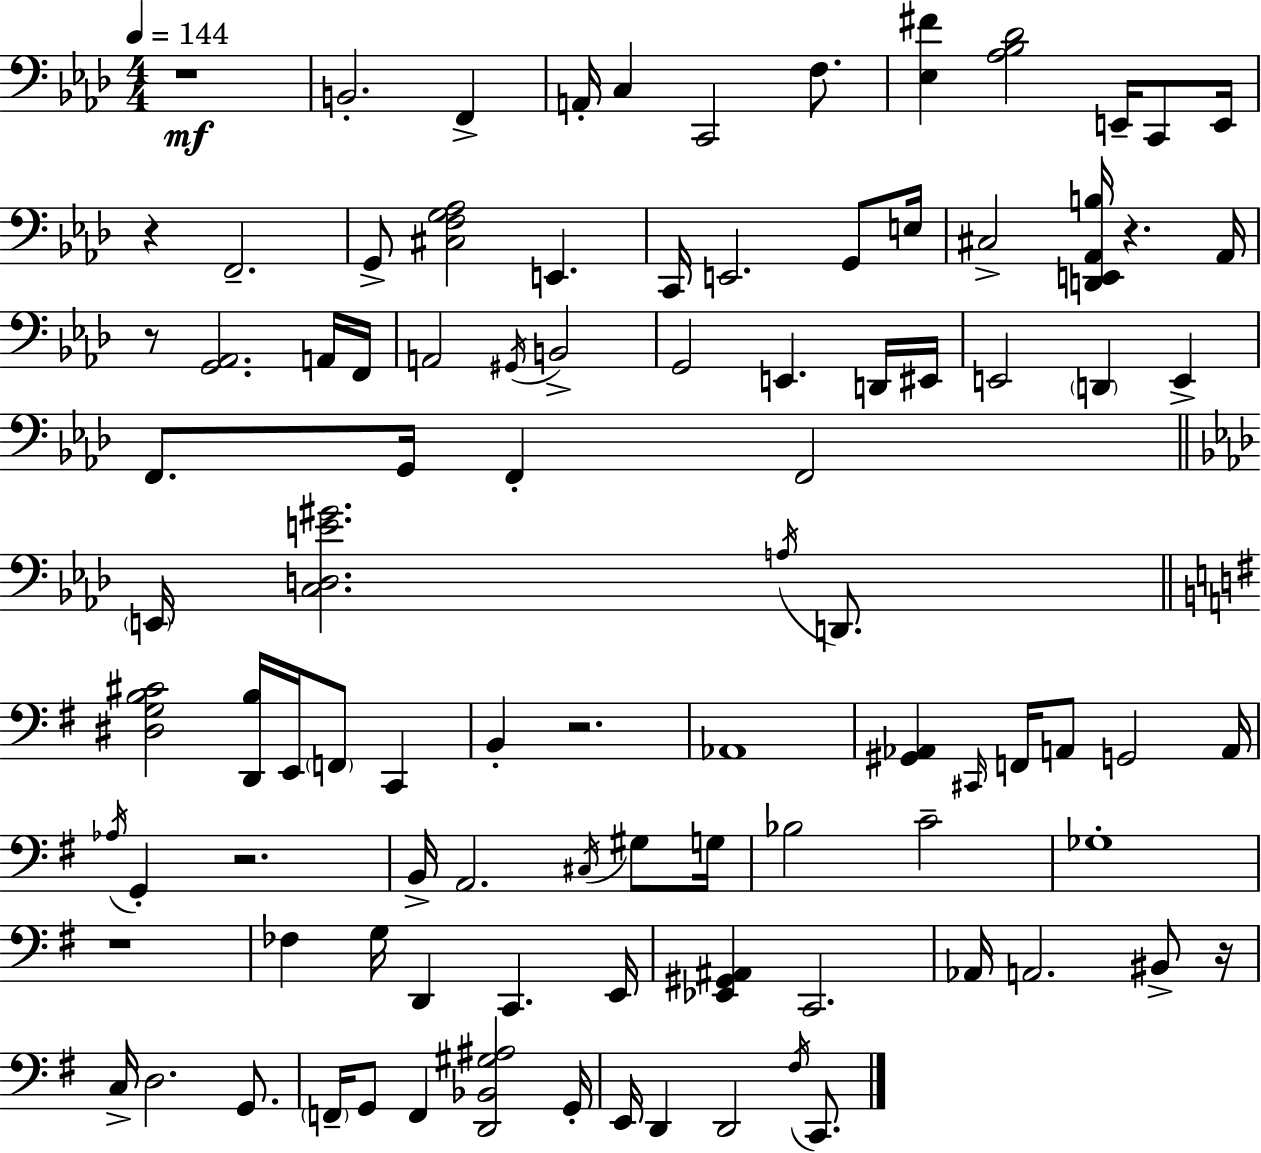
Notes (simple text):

R/w B2/h. F2/q A2/s C3/q C2/h F3/e. [Eb3,F#4]/q [Ab3,Bb3,Db4]/h E2/s C2/e E2/s R/q F2/h. G2/e [C#3,F3,G3,Ab3]/h E2/q. C2/s E2/h. G2/e E3/s C#3/h [D2,E2,Ab2,B3]/s R/q. Ab2/s R/e [G2,Ab2]/h. A2/s F2/s A2/h {G#2/s} B2/h G2/h E2/q. D2/s E#2/s E2/h D2/q E2/q F2/e. G2/s F2/q F2/h E2/s [C3,D3,E4,G#4]/h. {A3/s} D2/e. [D#3,G3,B3,C#4]/h [D2,B3]/s E2/s F2/e C2/q B2/q R/h. Ab2/w [G#2,Ab2]/q {C#2/s} F2/s A2/e G2/h A2/s {Ab3/s} G2/q R/h. B2/s A2/h. {C#3/s} G#3/e G3/s Bb3/h C4/h Gb3/w R/w Fb3/q G3/s D2/q C2/q. E2/s [Eb2,G#2,A#2]/q C2/h. Ab2/s A2/h. B#2/e R/s C3/s D3/h. G2/e. F2/s G2/e F2/q [D2,Bb2,G#3,A#3]/h G2/s E2/s D2/q D2/h {F#3/s} C2/e.